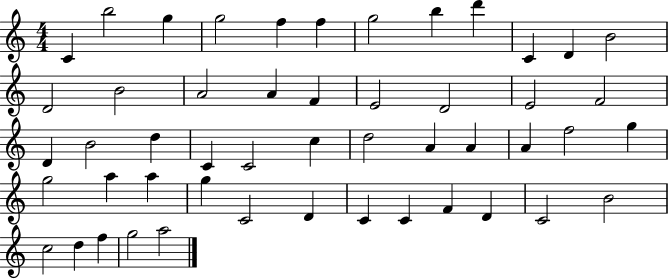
{
  \clef treble
  \numericTimeSignature
  \time 4/4
  \key c \major
  c'4 b''2 g''4 | g''2 f''4 f''4 | g''2 b''4 d'''4 | c'4 d'4 b'2 | \break d'2 b'2 | a'2 a'4 f'4 | e'2 d'2 | e'2 f'2 | \break d'4 b'2 d''4 | c'4 c'2 c''4 | d''2 a'4 a'4 | a'4 f''2 g''4 | \break g''2 a''4 a''4 | g''4 c'2 d'4 | c'4 c'4 f'4 d'4 | c'2 b'2 | \break c''2 d''4 f''4 | g''2 a''2 | \bar "|."
}